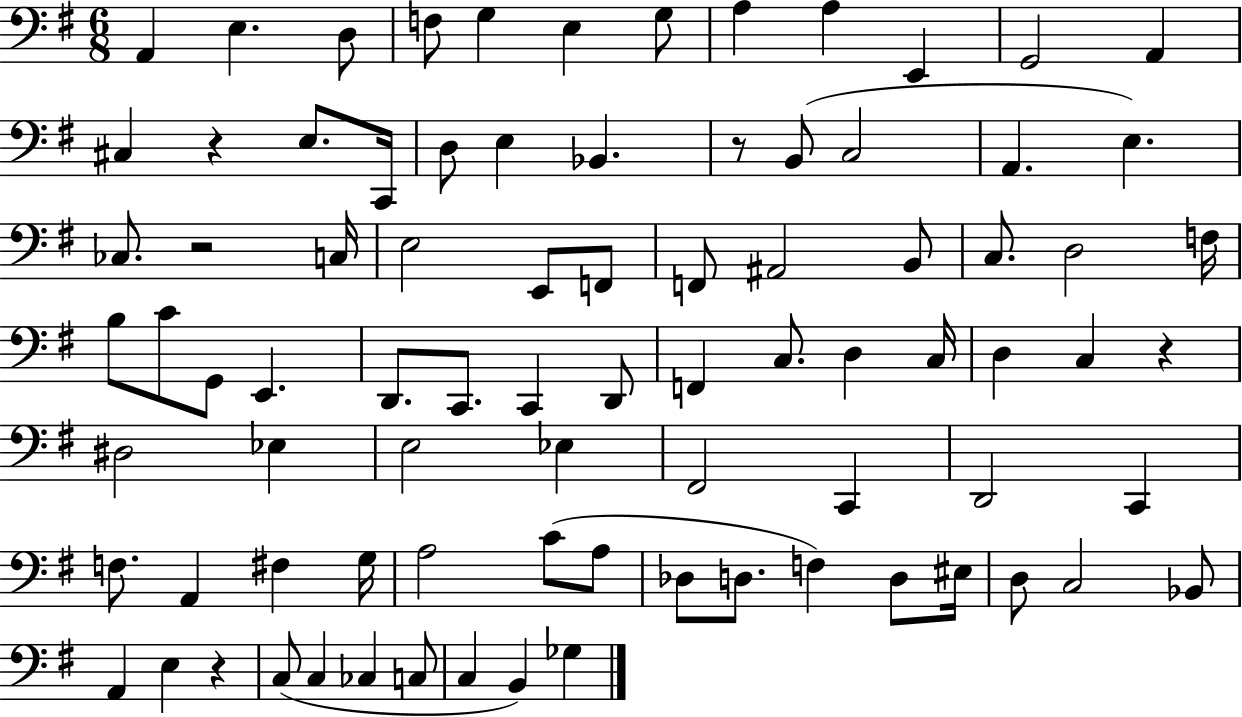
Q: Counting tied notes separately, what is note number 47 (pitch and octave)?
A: C3